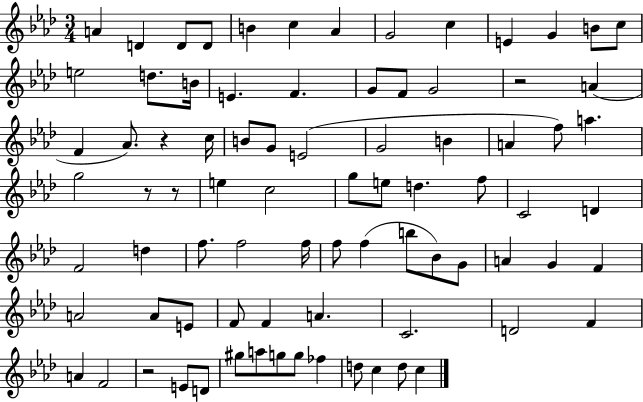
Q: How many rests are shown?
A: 5